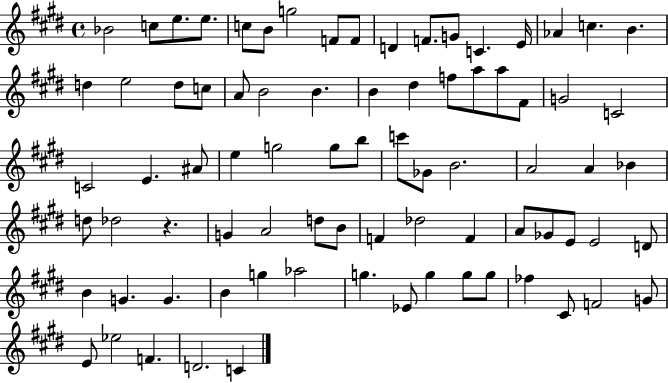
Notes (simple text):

Bb4/h C5/e E5/e. E5/e. C5/e B4/e G5/h F4/e F4/e D4/q F4/e. G4/e C4/q. E4/s Ab4/q C5/q. B4/q. D5/q E5/h D5/e C5/e A4/e B4/h B4/q. B4/q D#5/q F5/e A5/e A5/e F#4/e G4/h C4/h C4/h E4/q. A#4/e E5/q G5/h G5/e B5/e C6/e Gb4/e B4/h. A4/h A4/q Bb4/q D5/e Db5/h R/q. G4/q A4/h D5/e B4/e F4/q Db5/h F4/q A4/e Gb4/e E4/e E4/h D4/e B4/q G4/q. G4/q. B4/q G5/q Ab5/h G5/q. Eb4/e G5/q G5/e G5/e Fb5/q C#4/e F4/h G4/e E4/e Eb5/h F4/q. D4/h. C4/q